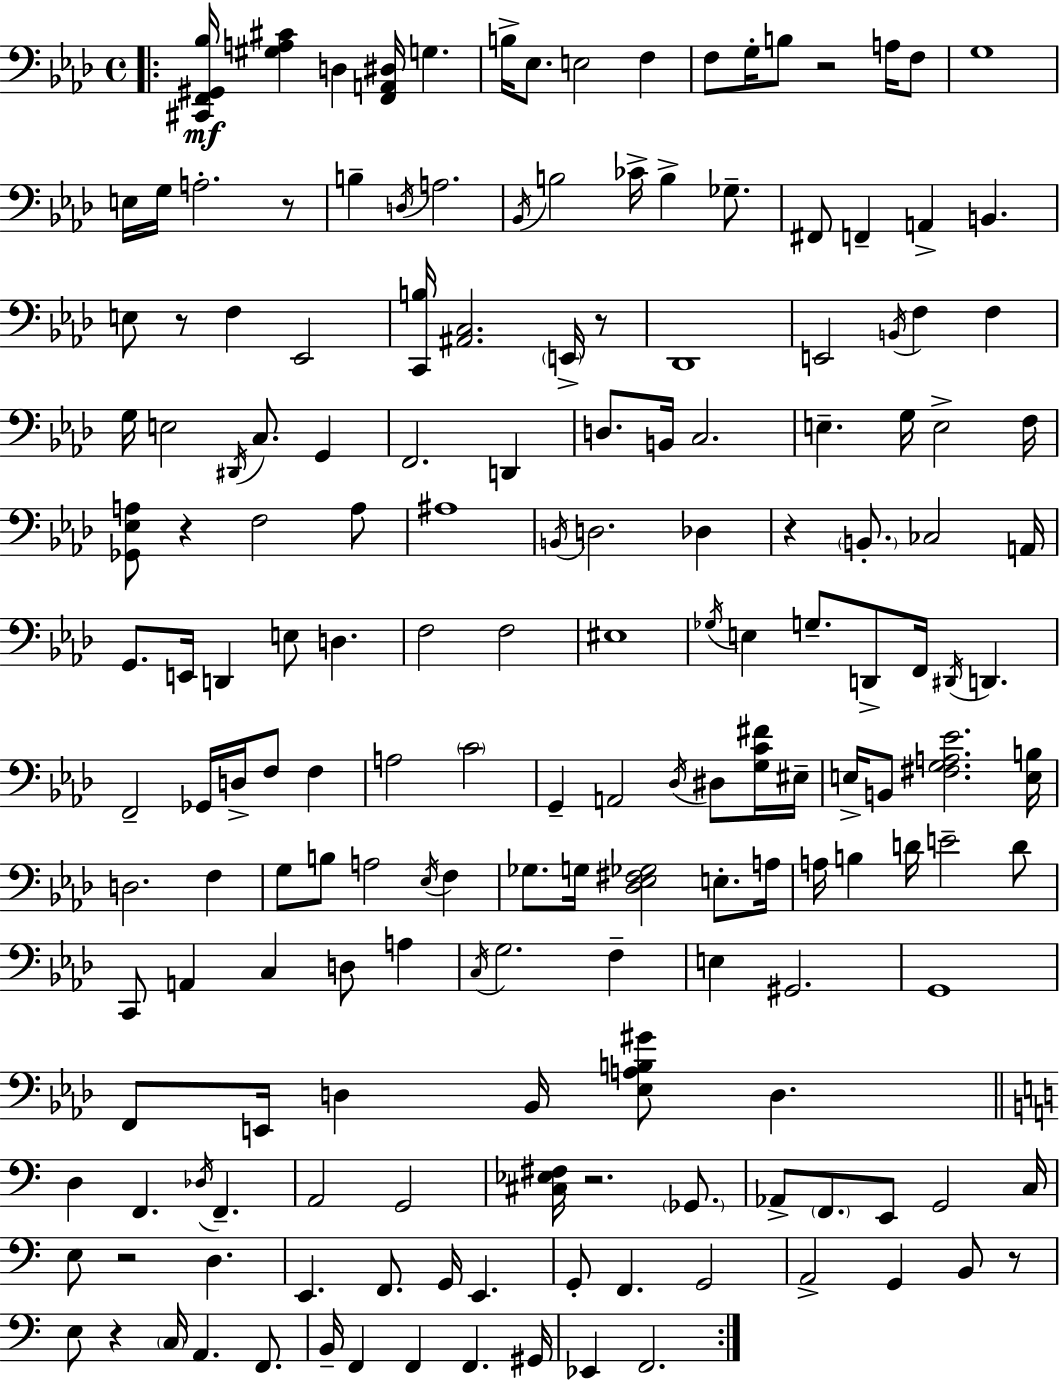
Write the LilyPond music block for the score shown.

{
  \clef bass
  \time 4/4
  \defaultTimeSignature
  \key aes \major
  \repeat volta 2 { \bar ".|:" <cis, f, gis, bes>16\mf <gis a cis'>4 d4 <f, a, dis>16 g4. | b16-> ees8. e2 f4 | f8 g16-. b8 r2 a16 f8 | g1 | \break e16 g16 a2.-. r8 | b4-- \acciaccatura { d16 } a2. | \acciaccatura { bes,16 } b2 ces'16-> b4-> ges8.-- | fis,8 f,4-- a,4-> b,4. | \break e8 r8 f4 ees,2 | <c, b>16 <ais, c>2. \parenthesize e,16-> r8 | des,1 | e,2 \acciaccatura { b,16 } f4 f4 | \break g16 e2 \acciaccatura { dis,16 } c8. g,4 | f,2. d,4 | d8. b,16 c2. | e4.-- g16 e2-> f16 | \break <ges, ees a>8 r4 f2 a8 | ais1 | \acciaccatura { b,16 } d2. des4 | r4 \parenthesize b,8.-. ces2 a,16 | \break g,8. e,16 d,4 e8 d4. | f2 f2 | eis1 | \acciaccatura { ges16 } e4 g8.-- d,8-> f,16 \acciaccatura { dis,16 } d,4. | \break f,2-- ges,16 d16-> f8 f4 | a2 \parenthesize c'2 | g,4-- a,2 \acciaccatura { des16 } dis8 <g c' fis'>16 eis16-- | e16-> b,8 <fis g a ees'>2. <e b>16 | \break d2. f4 | g8 b8 a2 \acciaccatura { ees16 } f4 | ges8. g16 <des ees fis ges>2 e8.-. a16 | a16 b4 d'16 e'2-- d'8 | \break c,8 a,4 c4 d8 a4 | \acciaccatura { c16 } g2. f4-- | e4 gis,2. | g,1 | \break f,8 e,16 d4 bes,16 <ees a b gis'>8 d4. | \bar "||" \break \key a \minor d4 f,4. \acciaccatura { des16 } f,4.-- | a,2 g,2 | <cis ees fis>16 r2. \parenthesize ges,8. | aes,8-> \parenthesize f,8. e,8 g,2 c16 | \break e8 r2 d4. | e,4. f,8. g,16 e,4. | g,8-. f,4. g,2 | a,2-> g,4 b,8 r8 | \break e8 r4 \parenthesize c16 a,4. f,8. | b,16-- f,4 f,4 f,4. gis,16 | ees,4 f,2. | }
}